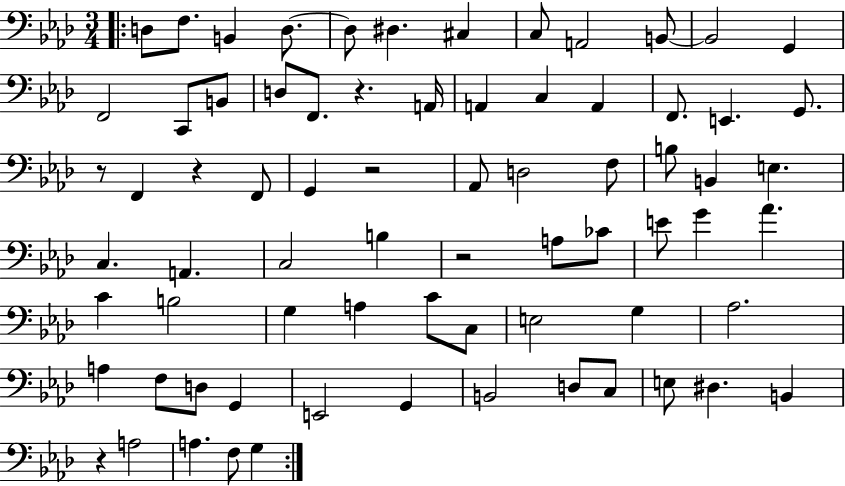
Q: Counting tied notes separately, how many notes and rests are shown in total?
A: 73